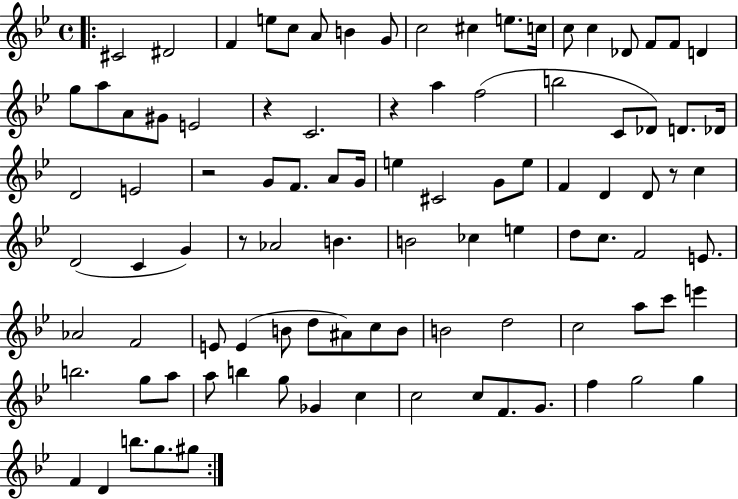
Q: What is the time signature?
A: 4/4